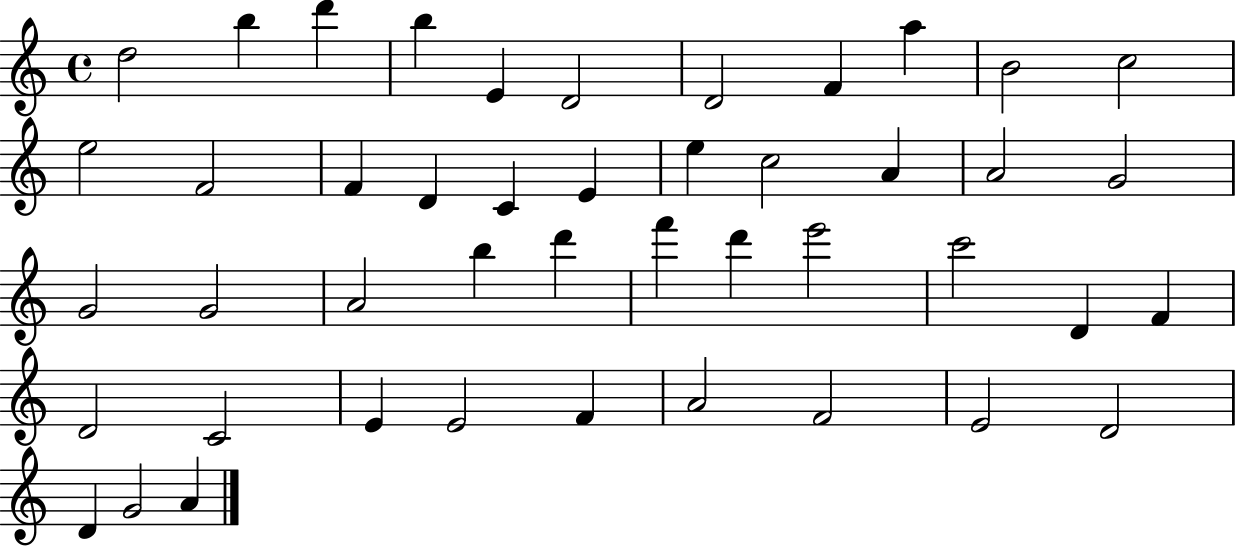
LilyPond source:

{
  \clef treble
  \time 4/4
  \defaultTimeSignature
  \key c \major
  d''2 b''4 d'''4 | b''4 e'4 d'2 | d'2 f'4 a''4 | b'2 c''2 | \break e''2 f'2 | f'4 d'4 c'4 e'4 | e''4 c''2 a'4 | a'2 g'2 | \break g'2 g'2 | a'2 b''4 d'''4 | f'''4 d'''4 e'''2 | c'''2 d'4 f'4 | \break d'2 c'2 | e'4 e'2 f'4 | a'2 f'2 | e'2 d'2 | \break d'4 g'2 a'4 | \bar "|."
}